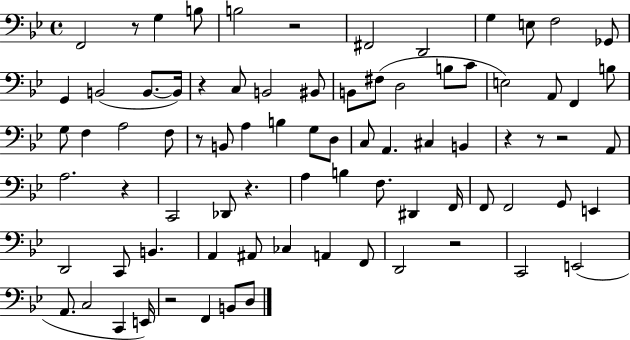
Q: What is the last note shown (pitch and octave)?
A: D3